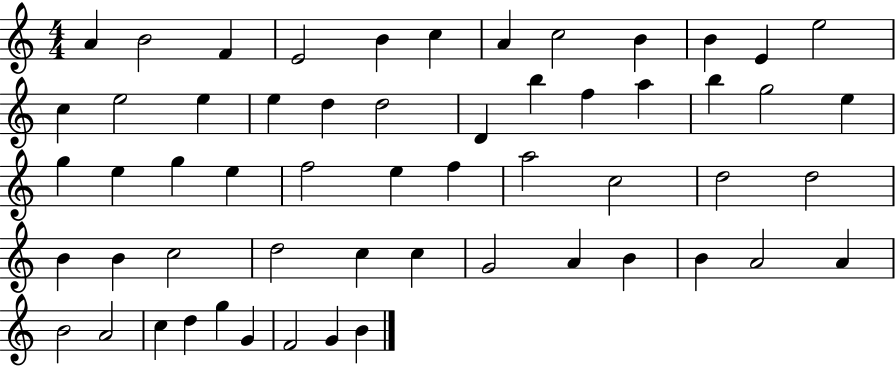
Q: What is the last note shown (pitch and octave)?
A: B4